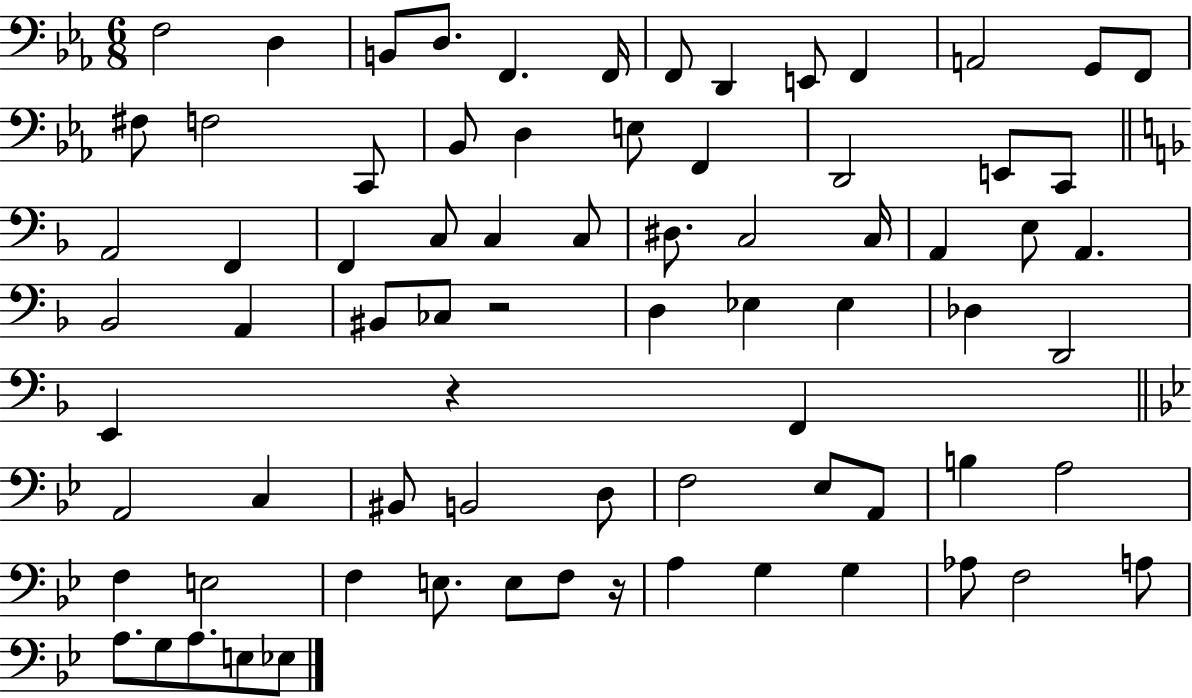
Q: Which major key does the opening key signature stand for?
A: Eb major